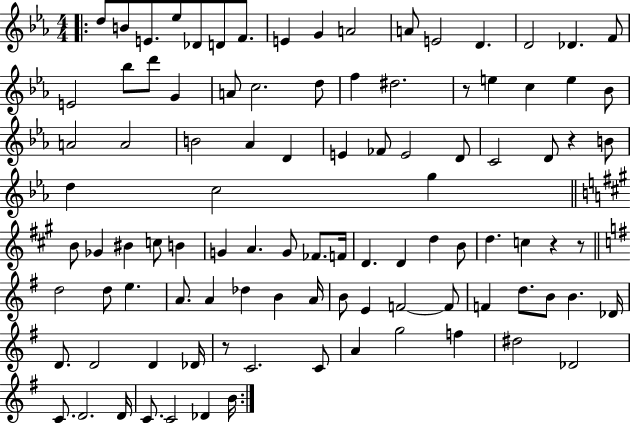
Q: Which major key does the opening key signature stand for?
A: Eb major